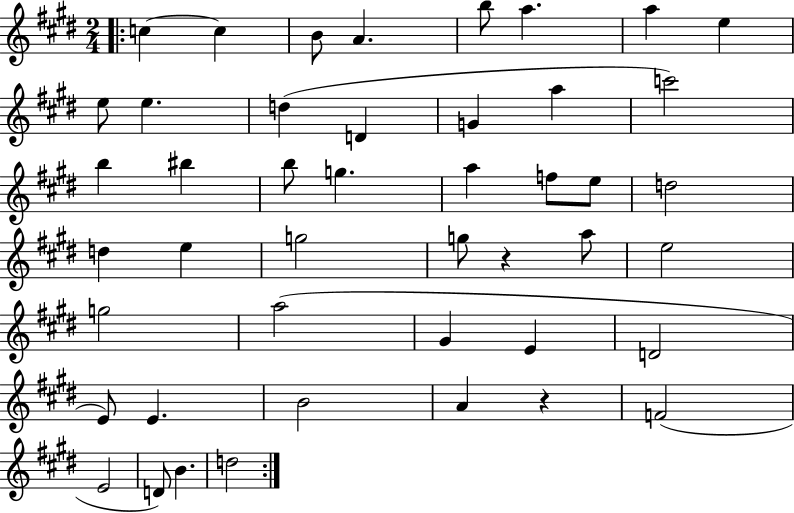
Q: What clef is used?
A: treble